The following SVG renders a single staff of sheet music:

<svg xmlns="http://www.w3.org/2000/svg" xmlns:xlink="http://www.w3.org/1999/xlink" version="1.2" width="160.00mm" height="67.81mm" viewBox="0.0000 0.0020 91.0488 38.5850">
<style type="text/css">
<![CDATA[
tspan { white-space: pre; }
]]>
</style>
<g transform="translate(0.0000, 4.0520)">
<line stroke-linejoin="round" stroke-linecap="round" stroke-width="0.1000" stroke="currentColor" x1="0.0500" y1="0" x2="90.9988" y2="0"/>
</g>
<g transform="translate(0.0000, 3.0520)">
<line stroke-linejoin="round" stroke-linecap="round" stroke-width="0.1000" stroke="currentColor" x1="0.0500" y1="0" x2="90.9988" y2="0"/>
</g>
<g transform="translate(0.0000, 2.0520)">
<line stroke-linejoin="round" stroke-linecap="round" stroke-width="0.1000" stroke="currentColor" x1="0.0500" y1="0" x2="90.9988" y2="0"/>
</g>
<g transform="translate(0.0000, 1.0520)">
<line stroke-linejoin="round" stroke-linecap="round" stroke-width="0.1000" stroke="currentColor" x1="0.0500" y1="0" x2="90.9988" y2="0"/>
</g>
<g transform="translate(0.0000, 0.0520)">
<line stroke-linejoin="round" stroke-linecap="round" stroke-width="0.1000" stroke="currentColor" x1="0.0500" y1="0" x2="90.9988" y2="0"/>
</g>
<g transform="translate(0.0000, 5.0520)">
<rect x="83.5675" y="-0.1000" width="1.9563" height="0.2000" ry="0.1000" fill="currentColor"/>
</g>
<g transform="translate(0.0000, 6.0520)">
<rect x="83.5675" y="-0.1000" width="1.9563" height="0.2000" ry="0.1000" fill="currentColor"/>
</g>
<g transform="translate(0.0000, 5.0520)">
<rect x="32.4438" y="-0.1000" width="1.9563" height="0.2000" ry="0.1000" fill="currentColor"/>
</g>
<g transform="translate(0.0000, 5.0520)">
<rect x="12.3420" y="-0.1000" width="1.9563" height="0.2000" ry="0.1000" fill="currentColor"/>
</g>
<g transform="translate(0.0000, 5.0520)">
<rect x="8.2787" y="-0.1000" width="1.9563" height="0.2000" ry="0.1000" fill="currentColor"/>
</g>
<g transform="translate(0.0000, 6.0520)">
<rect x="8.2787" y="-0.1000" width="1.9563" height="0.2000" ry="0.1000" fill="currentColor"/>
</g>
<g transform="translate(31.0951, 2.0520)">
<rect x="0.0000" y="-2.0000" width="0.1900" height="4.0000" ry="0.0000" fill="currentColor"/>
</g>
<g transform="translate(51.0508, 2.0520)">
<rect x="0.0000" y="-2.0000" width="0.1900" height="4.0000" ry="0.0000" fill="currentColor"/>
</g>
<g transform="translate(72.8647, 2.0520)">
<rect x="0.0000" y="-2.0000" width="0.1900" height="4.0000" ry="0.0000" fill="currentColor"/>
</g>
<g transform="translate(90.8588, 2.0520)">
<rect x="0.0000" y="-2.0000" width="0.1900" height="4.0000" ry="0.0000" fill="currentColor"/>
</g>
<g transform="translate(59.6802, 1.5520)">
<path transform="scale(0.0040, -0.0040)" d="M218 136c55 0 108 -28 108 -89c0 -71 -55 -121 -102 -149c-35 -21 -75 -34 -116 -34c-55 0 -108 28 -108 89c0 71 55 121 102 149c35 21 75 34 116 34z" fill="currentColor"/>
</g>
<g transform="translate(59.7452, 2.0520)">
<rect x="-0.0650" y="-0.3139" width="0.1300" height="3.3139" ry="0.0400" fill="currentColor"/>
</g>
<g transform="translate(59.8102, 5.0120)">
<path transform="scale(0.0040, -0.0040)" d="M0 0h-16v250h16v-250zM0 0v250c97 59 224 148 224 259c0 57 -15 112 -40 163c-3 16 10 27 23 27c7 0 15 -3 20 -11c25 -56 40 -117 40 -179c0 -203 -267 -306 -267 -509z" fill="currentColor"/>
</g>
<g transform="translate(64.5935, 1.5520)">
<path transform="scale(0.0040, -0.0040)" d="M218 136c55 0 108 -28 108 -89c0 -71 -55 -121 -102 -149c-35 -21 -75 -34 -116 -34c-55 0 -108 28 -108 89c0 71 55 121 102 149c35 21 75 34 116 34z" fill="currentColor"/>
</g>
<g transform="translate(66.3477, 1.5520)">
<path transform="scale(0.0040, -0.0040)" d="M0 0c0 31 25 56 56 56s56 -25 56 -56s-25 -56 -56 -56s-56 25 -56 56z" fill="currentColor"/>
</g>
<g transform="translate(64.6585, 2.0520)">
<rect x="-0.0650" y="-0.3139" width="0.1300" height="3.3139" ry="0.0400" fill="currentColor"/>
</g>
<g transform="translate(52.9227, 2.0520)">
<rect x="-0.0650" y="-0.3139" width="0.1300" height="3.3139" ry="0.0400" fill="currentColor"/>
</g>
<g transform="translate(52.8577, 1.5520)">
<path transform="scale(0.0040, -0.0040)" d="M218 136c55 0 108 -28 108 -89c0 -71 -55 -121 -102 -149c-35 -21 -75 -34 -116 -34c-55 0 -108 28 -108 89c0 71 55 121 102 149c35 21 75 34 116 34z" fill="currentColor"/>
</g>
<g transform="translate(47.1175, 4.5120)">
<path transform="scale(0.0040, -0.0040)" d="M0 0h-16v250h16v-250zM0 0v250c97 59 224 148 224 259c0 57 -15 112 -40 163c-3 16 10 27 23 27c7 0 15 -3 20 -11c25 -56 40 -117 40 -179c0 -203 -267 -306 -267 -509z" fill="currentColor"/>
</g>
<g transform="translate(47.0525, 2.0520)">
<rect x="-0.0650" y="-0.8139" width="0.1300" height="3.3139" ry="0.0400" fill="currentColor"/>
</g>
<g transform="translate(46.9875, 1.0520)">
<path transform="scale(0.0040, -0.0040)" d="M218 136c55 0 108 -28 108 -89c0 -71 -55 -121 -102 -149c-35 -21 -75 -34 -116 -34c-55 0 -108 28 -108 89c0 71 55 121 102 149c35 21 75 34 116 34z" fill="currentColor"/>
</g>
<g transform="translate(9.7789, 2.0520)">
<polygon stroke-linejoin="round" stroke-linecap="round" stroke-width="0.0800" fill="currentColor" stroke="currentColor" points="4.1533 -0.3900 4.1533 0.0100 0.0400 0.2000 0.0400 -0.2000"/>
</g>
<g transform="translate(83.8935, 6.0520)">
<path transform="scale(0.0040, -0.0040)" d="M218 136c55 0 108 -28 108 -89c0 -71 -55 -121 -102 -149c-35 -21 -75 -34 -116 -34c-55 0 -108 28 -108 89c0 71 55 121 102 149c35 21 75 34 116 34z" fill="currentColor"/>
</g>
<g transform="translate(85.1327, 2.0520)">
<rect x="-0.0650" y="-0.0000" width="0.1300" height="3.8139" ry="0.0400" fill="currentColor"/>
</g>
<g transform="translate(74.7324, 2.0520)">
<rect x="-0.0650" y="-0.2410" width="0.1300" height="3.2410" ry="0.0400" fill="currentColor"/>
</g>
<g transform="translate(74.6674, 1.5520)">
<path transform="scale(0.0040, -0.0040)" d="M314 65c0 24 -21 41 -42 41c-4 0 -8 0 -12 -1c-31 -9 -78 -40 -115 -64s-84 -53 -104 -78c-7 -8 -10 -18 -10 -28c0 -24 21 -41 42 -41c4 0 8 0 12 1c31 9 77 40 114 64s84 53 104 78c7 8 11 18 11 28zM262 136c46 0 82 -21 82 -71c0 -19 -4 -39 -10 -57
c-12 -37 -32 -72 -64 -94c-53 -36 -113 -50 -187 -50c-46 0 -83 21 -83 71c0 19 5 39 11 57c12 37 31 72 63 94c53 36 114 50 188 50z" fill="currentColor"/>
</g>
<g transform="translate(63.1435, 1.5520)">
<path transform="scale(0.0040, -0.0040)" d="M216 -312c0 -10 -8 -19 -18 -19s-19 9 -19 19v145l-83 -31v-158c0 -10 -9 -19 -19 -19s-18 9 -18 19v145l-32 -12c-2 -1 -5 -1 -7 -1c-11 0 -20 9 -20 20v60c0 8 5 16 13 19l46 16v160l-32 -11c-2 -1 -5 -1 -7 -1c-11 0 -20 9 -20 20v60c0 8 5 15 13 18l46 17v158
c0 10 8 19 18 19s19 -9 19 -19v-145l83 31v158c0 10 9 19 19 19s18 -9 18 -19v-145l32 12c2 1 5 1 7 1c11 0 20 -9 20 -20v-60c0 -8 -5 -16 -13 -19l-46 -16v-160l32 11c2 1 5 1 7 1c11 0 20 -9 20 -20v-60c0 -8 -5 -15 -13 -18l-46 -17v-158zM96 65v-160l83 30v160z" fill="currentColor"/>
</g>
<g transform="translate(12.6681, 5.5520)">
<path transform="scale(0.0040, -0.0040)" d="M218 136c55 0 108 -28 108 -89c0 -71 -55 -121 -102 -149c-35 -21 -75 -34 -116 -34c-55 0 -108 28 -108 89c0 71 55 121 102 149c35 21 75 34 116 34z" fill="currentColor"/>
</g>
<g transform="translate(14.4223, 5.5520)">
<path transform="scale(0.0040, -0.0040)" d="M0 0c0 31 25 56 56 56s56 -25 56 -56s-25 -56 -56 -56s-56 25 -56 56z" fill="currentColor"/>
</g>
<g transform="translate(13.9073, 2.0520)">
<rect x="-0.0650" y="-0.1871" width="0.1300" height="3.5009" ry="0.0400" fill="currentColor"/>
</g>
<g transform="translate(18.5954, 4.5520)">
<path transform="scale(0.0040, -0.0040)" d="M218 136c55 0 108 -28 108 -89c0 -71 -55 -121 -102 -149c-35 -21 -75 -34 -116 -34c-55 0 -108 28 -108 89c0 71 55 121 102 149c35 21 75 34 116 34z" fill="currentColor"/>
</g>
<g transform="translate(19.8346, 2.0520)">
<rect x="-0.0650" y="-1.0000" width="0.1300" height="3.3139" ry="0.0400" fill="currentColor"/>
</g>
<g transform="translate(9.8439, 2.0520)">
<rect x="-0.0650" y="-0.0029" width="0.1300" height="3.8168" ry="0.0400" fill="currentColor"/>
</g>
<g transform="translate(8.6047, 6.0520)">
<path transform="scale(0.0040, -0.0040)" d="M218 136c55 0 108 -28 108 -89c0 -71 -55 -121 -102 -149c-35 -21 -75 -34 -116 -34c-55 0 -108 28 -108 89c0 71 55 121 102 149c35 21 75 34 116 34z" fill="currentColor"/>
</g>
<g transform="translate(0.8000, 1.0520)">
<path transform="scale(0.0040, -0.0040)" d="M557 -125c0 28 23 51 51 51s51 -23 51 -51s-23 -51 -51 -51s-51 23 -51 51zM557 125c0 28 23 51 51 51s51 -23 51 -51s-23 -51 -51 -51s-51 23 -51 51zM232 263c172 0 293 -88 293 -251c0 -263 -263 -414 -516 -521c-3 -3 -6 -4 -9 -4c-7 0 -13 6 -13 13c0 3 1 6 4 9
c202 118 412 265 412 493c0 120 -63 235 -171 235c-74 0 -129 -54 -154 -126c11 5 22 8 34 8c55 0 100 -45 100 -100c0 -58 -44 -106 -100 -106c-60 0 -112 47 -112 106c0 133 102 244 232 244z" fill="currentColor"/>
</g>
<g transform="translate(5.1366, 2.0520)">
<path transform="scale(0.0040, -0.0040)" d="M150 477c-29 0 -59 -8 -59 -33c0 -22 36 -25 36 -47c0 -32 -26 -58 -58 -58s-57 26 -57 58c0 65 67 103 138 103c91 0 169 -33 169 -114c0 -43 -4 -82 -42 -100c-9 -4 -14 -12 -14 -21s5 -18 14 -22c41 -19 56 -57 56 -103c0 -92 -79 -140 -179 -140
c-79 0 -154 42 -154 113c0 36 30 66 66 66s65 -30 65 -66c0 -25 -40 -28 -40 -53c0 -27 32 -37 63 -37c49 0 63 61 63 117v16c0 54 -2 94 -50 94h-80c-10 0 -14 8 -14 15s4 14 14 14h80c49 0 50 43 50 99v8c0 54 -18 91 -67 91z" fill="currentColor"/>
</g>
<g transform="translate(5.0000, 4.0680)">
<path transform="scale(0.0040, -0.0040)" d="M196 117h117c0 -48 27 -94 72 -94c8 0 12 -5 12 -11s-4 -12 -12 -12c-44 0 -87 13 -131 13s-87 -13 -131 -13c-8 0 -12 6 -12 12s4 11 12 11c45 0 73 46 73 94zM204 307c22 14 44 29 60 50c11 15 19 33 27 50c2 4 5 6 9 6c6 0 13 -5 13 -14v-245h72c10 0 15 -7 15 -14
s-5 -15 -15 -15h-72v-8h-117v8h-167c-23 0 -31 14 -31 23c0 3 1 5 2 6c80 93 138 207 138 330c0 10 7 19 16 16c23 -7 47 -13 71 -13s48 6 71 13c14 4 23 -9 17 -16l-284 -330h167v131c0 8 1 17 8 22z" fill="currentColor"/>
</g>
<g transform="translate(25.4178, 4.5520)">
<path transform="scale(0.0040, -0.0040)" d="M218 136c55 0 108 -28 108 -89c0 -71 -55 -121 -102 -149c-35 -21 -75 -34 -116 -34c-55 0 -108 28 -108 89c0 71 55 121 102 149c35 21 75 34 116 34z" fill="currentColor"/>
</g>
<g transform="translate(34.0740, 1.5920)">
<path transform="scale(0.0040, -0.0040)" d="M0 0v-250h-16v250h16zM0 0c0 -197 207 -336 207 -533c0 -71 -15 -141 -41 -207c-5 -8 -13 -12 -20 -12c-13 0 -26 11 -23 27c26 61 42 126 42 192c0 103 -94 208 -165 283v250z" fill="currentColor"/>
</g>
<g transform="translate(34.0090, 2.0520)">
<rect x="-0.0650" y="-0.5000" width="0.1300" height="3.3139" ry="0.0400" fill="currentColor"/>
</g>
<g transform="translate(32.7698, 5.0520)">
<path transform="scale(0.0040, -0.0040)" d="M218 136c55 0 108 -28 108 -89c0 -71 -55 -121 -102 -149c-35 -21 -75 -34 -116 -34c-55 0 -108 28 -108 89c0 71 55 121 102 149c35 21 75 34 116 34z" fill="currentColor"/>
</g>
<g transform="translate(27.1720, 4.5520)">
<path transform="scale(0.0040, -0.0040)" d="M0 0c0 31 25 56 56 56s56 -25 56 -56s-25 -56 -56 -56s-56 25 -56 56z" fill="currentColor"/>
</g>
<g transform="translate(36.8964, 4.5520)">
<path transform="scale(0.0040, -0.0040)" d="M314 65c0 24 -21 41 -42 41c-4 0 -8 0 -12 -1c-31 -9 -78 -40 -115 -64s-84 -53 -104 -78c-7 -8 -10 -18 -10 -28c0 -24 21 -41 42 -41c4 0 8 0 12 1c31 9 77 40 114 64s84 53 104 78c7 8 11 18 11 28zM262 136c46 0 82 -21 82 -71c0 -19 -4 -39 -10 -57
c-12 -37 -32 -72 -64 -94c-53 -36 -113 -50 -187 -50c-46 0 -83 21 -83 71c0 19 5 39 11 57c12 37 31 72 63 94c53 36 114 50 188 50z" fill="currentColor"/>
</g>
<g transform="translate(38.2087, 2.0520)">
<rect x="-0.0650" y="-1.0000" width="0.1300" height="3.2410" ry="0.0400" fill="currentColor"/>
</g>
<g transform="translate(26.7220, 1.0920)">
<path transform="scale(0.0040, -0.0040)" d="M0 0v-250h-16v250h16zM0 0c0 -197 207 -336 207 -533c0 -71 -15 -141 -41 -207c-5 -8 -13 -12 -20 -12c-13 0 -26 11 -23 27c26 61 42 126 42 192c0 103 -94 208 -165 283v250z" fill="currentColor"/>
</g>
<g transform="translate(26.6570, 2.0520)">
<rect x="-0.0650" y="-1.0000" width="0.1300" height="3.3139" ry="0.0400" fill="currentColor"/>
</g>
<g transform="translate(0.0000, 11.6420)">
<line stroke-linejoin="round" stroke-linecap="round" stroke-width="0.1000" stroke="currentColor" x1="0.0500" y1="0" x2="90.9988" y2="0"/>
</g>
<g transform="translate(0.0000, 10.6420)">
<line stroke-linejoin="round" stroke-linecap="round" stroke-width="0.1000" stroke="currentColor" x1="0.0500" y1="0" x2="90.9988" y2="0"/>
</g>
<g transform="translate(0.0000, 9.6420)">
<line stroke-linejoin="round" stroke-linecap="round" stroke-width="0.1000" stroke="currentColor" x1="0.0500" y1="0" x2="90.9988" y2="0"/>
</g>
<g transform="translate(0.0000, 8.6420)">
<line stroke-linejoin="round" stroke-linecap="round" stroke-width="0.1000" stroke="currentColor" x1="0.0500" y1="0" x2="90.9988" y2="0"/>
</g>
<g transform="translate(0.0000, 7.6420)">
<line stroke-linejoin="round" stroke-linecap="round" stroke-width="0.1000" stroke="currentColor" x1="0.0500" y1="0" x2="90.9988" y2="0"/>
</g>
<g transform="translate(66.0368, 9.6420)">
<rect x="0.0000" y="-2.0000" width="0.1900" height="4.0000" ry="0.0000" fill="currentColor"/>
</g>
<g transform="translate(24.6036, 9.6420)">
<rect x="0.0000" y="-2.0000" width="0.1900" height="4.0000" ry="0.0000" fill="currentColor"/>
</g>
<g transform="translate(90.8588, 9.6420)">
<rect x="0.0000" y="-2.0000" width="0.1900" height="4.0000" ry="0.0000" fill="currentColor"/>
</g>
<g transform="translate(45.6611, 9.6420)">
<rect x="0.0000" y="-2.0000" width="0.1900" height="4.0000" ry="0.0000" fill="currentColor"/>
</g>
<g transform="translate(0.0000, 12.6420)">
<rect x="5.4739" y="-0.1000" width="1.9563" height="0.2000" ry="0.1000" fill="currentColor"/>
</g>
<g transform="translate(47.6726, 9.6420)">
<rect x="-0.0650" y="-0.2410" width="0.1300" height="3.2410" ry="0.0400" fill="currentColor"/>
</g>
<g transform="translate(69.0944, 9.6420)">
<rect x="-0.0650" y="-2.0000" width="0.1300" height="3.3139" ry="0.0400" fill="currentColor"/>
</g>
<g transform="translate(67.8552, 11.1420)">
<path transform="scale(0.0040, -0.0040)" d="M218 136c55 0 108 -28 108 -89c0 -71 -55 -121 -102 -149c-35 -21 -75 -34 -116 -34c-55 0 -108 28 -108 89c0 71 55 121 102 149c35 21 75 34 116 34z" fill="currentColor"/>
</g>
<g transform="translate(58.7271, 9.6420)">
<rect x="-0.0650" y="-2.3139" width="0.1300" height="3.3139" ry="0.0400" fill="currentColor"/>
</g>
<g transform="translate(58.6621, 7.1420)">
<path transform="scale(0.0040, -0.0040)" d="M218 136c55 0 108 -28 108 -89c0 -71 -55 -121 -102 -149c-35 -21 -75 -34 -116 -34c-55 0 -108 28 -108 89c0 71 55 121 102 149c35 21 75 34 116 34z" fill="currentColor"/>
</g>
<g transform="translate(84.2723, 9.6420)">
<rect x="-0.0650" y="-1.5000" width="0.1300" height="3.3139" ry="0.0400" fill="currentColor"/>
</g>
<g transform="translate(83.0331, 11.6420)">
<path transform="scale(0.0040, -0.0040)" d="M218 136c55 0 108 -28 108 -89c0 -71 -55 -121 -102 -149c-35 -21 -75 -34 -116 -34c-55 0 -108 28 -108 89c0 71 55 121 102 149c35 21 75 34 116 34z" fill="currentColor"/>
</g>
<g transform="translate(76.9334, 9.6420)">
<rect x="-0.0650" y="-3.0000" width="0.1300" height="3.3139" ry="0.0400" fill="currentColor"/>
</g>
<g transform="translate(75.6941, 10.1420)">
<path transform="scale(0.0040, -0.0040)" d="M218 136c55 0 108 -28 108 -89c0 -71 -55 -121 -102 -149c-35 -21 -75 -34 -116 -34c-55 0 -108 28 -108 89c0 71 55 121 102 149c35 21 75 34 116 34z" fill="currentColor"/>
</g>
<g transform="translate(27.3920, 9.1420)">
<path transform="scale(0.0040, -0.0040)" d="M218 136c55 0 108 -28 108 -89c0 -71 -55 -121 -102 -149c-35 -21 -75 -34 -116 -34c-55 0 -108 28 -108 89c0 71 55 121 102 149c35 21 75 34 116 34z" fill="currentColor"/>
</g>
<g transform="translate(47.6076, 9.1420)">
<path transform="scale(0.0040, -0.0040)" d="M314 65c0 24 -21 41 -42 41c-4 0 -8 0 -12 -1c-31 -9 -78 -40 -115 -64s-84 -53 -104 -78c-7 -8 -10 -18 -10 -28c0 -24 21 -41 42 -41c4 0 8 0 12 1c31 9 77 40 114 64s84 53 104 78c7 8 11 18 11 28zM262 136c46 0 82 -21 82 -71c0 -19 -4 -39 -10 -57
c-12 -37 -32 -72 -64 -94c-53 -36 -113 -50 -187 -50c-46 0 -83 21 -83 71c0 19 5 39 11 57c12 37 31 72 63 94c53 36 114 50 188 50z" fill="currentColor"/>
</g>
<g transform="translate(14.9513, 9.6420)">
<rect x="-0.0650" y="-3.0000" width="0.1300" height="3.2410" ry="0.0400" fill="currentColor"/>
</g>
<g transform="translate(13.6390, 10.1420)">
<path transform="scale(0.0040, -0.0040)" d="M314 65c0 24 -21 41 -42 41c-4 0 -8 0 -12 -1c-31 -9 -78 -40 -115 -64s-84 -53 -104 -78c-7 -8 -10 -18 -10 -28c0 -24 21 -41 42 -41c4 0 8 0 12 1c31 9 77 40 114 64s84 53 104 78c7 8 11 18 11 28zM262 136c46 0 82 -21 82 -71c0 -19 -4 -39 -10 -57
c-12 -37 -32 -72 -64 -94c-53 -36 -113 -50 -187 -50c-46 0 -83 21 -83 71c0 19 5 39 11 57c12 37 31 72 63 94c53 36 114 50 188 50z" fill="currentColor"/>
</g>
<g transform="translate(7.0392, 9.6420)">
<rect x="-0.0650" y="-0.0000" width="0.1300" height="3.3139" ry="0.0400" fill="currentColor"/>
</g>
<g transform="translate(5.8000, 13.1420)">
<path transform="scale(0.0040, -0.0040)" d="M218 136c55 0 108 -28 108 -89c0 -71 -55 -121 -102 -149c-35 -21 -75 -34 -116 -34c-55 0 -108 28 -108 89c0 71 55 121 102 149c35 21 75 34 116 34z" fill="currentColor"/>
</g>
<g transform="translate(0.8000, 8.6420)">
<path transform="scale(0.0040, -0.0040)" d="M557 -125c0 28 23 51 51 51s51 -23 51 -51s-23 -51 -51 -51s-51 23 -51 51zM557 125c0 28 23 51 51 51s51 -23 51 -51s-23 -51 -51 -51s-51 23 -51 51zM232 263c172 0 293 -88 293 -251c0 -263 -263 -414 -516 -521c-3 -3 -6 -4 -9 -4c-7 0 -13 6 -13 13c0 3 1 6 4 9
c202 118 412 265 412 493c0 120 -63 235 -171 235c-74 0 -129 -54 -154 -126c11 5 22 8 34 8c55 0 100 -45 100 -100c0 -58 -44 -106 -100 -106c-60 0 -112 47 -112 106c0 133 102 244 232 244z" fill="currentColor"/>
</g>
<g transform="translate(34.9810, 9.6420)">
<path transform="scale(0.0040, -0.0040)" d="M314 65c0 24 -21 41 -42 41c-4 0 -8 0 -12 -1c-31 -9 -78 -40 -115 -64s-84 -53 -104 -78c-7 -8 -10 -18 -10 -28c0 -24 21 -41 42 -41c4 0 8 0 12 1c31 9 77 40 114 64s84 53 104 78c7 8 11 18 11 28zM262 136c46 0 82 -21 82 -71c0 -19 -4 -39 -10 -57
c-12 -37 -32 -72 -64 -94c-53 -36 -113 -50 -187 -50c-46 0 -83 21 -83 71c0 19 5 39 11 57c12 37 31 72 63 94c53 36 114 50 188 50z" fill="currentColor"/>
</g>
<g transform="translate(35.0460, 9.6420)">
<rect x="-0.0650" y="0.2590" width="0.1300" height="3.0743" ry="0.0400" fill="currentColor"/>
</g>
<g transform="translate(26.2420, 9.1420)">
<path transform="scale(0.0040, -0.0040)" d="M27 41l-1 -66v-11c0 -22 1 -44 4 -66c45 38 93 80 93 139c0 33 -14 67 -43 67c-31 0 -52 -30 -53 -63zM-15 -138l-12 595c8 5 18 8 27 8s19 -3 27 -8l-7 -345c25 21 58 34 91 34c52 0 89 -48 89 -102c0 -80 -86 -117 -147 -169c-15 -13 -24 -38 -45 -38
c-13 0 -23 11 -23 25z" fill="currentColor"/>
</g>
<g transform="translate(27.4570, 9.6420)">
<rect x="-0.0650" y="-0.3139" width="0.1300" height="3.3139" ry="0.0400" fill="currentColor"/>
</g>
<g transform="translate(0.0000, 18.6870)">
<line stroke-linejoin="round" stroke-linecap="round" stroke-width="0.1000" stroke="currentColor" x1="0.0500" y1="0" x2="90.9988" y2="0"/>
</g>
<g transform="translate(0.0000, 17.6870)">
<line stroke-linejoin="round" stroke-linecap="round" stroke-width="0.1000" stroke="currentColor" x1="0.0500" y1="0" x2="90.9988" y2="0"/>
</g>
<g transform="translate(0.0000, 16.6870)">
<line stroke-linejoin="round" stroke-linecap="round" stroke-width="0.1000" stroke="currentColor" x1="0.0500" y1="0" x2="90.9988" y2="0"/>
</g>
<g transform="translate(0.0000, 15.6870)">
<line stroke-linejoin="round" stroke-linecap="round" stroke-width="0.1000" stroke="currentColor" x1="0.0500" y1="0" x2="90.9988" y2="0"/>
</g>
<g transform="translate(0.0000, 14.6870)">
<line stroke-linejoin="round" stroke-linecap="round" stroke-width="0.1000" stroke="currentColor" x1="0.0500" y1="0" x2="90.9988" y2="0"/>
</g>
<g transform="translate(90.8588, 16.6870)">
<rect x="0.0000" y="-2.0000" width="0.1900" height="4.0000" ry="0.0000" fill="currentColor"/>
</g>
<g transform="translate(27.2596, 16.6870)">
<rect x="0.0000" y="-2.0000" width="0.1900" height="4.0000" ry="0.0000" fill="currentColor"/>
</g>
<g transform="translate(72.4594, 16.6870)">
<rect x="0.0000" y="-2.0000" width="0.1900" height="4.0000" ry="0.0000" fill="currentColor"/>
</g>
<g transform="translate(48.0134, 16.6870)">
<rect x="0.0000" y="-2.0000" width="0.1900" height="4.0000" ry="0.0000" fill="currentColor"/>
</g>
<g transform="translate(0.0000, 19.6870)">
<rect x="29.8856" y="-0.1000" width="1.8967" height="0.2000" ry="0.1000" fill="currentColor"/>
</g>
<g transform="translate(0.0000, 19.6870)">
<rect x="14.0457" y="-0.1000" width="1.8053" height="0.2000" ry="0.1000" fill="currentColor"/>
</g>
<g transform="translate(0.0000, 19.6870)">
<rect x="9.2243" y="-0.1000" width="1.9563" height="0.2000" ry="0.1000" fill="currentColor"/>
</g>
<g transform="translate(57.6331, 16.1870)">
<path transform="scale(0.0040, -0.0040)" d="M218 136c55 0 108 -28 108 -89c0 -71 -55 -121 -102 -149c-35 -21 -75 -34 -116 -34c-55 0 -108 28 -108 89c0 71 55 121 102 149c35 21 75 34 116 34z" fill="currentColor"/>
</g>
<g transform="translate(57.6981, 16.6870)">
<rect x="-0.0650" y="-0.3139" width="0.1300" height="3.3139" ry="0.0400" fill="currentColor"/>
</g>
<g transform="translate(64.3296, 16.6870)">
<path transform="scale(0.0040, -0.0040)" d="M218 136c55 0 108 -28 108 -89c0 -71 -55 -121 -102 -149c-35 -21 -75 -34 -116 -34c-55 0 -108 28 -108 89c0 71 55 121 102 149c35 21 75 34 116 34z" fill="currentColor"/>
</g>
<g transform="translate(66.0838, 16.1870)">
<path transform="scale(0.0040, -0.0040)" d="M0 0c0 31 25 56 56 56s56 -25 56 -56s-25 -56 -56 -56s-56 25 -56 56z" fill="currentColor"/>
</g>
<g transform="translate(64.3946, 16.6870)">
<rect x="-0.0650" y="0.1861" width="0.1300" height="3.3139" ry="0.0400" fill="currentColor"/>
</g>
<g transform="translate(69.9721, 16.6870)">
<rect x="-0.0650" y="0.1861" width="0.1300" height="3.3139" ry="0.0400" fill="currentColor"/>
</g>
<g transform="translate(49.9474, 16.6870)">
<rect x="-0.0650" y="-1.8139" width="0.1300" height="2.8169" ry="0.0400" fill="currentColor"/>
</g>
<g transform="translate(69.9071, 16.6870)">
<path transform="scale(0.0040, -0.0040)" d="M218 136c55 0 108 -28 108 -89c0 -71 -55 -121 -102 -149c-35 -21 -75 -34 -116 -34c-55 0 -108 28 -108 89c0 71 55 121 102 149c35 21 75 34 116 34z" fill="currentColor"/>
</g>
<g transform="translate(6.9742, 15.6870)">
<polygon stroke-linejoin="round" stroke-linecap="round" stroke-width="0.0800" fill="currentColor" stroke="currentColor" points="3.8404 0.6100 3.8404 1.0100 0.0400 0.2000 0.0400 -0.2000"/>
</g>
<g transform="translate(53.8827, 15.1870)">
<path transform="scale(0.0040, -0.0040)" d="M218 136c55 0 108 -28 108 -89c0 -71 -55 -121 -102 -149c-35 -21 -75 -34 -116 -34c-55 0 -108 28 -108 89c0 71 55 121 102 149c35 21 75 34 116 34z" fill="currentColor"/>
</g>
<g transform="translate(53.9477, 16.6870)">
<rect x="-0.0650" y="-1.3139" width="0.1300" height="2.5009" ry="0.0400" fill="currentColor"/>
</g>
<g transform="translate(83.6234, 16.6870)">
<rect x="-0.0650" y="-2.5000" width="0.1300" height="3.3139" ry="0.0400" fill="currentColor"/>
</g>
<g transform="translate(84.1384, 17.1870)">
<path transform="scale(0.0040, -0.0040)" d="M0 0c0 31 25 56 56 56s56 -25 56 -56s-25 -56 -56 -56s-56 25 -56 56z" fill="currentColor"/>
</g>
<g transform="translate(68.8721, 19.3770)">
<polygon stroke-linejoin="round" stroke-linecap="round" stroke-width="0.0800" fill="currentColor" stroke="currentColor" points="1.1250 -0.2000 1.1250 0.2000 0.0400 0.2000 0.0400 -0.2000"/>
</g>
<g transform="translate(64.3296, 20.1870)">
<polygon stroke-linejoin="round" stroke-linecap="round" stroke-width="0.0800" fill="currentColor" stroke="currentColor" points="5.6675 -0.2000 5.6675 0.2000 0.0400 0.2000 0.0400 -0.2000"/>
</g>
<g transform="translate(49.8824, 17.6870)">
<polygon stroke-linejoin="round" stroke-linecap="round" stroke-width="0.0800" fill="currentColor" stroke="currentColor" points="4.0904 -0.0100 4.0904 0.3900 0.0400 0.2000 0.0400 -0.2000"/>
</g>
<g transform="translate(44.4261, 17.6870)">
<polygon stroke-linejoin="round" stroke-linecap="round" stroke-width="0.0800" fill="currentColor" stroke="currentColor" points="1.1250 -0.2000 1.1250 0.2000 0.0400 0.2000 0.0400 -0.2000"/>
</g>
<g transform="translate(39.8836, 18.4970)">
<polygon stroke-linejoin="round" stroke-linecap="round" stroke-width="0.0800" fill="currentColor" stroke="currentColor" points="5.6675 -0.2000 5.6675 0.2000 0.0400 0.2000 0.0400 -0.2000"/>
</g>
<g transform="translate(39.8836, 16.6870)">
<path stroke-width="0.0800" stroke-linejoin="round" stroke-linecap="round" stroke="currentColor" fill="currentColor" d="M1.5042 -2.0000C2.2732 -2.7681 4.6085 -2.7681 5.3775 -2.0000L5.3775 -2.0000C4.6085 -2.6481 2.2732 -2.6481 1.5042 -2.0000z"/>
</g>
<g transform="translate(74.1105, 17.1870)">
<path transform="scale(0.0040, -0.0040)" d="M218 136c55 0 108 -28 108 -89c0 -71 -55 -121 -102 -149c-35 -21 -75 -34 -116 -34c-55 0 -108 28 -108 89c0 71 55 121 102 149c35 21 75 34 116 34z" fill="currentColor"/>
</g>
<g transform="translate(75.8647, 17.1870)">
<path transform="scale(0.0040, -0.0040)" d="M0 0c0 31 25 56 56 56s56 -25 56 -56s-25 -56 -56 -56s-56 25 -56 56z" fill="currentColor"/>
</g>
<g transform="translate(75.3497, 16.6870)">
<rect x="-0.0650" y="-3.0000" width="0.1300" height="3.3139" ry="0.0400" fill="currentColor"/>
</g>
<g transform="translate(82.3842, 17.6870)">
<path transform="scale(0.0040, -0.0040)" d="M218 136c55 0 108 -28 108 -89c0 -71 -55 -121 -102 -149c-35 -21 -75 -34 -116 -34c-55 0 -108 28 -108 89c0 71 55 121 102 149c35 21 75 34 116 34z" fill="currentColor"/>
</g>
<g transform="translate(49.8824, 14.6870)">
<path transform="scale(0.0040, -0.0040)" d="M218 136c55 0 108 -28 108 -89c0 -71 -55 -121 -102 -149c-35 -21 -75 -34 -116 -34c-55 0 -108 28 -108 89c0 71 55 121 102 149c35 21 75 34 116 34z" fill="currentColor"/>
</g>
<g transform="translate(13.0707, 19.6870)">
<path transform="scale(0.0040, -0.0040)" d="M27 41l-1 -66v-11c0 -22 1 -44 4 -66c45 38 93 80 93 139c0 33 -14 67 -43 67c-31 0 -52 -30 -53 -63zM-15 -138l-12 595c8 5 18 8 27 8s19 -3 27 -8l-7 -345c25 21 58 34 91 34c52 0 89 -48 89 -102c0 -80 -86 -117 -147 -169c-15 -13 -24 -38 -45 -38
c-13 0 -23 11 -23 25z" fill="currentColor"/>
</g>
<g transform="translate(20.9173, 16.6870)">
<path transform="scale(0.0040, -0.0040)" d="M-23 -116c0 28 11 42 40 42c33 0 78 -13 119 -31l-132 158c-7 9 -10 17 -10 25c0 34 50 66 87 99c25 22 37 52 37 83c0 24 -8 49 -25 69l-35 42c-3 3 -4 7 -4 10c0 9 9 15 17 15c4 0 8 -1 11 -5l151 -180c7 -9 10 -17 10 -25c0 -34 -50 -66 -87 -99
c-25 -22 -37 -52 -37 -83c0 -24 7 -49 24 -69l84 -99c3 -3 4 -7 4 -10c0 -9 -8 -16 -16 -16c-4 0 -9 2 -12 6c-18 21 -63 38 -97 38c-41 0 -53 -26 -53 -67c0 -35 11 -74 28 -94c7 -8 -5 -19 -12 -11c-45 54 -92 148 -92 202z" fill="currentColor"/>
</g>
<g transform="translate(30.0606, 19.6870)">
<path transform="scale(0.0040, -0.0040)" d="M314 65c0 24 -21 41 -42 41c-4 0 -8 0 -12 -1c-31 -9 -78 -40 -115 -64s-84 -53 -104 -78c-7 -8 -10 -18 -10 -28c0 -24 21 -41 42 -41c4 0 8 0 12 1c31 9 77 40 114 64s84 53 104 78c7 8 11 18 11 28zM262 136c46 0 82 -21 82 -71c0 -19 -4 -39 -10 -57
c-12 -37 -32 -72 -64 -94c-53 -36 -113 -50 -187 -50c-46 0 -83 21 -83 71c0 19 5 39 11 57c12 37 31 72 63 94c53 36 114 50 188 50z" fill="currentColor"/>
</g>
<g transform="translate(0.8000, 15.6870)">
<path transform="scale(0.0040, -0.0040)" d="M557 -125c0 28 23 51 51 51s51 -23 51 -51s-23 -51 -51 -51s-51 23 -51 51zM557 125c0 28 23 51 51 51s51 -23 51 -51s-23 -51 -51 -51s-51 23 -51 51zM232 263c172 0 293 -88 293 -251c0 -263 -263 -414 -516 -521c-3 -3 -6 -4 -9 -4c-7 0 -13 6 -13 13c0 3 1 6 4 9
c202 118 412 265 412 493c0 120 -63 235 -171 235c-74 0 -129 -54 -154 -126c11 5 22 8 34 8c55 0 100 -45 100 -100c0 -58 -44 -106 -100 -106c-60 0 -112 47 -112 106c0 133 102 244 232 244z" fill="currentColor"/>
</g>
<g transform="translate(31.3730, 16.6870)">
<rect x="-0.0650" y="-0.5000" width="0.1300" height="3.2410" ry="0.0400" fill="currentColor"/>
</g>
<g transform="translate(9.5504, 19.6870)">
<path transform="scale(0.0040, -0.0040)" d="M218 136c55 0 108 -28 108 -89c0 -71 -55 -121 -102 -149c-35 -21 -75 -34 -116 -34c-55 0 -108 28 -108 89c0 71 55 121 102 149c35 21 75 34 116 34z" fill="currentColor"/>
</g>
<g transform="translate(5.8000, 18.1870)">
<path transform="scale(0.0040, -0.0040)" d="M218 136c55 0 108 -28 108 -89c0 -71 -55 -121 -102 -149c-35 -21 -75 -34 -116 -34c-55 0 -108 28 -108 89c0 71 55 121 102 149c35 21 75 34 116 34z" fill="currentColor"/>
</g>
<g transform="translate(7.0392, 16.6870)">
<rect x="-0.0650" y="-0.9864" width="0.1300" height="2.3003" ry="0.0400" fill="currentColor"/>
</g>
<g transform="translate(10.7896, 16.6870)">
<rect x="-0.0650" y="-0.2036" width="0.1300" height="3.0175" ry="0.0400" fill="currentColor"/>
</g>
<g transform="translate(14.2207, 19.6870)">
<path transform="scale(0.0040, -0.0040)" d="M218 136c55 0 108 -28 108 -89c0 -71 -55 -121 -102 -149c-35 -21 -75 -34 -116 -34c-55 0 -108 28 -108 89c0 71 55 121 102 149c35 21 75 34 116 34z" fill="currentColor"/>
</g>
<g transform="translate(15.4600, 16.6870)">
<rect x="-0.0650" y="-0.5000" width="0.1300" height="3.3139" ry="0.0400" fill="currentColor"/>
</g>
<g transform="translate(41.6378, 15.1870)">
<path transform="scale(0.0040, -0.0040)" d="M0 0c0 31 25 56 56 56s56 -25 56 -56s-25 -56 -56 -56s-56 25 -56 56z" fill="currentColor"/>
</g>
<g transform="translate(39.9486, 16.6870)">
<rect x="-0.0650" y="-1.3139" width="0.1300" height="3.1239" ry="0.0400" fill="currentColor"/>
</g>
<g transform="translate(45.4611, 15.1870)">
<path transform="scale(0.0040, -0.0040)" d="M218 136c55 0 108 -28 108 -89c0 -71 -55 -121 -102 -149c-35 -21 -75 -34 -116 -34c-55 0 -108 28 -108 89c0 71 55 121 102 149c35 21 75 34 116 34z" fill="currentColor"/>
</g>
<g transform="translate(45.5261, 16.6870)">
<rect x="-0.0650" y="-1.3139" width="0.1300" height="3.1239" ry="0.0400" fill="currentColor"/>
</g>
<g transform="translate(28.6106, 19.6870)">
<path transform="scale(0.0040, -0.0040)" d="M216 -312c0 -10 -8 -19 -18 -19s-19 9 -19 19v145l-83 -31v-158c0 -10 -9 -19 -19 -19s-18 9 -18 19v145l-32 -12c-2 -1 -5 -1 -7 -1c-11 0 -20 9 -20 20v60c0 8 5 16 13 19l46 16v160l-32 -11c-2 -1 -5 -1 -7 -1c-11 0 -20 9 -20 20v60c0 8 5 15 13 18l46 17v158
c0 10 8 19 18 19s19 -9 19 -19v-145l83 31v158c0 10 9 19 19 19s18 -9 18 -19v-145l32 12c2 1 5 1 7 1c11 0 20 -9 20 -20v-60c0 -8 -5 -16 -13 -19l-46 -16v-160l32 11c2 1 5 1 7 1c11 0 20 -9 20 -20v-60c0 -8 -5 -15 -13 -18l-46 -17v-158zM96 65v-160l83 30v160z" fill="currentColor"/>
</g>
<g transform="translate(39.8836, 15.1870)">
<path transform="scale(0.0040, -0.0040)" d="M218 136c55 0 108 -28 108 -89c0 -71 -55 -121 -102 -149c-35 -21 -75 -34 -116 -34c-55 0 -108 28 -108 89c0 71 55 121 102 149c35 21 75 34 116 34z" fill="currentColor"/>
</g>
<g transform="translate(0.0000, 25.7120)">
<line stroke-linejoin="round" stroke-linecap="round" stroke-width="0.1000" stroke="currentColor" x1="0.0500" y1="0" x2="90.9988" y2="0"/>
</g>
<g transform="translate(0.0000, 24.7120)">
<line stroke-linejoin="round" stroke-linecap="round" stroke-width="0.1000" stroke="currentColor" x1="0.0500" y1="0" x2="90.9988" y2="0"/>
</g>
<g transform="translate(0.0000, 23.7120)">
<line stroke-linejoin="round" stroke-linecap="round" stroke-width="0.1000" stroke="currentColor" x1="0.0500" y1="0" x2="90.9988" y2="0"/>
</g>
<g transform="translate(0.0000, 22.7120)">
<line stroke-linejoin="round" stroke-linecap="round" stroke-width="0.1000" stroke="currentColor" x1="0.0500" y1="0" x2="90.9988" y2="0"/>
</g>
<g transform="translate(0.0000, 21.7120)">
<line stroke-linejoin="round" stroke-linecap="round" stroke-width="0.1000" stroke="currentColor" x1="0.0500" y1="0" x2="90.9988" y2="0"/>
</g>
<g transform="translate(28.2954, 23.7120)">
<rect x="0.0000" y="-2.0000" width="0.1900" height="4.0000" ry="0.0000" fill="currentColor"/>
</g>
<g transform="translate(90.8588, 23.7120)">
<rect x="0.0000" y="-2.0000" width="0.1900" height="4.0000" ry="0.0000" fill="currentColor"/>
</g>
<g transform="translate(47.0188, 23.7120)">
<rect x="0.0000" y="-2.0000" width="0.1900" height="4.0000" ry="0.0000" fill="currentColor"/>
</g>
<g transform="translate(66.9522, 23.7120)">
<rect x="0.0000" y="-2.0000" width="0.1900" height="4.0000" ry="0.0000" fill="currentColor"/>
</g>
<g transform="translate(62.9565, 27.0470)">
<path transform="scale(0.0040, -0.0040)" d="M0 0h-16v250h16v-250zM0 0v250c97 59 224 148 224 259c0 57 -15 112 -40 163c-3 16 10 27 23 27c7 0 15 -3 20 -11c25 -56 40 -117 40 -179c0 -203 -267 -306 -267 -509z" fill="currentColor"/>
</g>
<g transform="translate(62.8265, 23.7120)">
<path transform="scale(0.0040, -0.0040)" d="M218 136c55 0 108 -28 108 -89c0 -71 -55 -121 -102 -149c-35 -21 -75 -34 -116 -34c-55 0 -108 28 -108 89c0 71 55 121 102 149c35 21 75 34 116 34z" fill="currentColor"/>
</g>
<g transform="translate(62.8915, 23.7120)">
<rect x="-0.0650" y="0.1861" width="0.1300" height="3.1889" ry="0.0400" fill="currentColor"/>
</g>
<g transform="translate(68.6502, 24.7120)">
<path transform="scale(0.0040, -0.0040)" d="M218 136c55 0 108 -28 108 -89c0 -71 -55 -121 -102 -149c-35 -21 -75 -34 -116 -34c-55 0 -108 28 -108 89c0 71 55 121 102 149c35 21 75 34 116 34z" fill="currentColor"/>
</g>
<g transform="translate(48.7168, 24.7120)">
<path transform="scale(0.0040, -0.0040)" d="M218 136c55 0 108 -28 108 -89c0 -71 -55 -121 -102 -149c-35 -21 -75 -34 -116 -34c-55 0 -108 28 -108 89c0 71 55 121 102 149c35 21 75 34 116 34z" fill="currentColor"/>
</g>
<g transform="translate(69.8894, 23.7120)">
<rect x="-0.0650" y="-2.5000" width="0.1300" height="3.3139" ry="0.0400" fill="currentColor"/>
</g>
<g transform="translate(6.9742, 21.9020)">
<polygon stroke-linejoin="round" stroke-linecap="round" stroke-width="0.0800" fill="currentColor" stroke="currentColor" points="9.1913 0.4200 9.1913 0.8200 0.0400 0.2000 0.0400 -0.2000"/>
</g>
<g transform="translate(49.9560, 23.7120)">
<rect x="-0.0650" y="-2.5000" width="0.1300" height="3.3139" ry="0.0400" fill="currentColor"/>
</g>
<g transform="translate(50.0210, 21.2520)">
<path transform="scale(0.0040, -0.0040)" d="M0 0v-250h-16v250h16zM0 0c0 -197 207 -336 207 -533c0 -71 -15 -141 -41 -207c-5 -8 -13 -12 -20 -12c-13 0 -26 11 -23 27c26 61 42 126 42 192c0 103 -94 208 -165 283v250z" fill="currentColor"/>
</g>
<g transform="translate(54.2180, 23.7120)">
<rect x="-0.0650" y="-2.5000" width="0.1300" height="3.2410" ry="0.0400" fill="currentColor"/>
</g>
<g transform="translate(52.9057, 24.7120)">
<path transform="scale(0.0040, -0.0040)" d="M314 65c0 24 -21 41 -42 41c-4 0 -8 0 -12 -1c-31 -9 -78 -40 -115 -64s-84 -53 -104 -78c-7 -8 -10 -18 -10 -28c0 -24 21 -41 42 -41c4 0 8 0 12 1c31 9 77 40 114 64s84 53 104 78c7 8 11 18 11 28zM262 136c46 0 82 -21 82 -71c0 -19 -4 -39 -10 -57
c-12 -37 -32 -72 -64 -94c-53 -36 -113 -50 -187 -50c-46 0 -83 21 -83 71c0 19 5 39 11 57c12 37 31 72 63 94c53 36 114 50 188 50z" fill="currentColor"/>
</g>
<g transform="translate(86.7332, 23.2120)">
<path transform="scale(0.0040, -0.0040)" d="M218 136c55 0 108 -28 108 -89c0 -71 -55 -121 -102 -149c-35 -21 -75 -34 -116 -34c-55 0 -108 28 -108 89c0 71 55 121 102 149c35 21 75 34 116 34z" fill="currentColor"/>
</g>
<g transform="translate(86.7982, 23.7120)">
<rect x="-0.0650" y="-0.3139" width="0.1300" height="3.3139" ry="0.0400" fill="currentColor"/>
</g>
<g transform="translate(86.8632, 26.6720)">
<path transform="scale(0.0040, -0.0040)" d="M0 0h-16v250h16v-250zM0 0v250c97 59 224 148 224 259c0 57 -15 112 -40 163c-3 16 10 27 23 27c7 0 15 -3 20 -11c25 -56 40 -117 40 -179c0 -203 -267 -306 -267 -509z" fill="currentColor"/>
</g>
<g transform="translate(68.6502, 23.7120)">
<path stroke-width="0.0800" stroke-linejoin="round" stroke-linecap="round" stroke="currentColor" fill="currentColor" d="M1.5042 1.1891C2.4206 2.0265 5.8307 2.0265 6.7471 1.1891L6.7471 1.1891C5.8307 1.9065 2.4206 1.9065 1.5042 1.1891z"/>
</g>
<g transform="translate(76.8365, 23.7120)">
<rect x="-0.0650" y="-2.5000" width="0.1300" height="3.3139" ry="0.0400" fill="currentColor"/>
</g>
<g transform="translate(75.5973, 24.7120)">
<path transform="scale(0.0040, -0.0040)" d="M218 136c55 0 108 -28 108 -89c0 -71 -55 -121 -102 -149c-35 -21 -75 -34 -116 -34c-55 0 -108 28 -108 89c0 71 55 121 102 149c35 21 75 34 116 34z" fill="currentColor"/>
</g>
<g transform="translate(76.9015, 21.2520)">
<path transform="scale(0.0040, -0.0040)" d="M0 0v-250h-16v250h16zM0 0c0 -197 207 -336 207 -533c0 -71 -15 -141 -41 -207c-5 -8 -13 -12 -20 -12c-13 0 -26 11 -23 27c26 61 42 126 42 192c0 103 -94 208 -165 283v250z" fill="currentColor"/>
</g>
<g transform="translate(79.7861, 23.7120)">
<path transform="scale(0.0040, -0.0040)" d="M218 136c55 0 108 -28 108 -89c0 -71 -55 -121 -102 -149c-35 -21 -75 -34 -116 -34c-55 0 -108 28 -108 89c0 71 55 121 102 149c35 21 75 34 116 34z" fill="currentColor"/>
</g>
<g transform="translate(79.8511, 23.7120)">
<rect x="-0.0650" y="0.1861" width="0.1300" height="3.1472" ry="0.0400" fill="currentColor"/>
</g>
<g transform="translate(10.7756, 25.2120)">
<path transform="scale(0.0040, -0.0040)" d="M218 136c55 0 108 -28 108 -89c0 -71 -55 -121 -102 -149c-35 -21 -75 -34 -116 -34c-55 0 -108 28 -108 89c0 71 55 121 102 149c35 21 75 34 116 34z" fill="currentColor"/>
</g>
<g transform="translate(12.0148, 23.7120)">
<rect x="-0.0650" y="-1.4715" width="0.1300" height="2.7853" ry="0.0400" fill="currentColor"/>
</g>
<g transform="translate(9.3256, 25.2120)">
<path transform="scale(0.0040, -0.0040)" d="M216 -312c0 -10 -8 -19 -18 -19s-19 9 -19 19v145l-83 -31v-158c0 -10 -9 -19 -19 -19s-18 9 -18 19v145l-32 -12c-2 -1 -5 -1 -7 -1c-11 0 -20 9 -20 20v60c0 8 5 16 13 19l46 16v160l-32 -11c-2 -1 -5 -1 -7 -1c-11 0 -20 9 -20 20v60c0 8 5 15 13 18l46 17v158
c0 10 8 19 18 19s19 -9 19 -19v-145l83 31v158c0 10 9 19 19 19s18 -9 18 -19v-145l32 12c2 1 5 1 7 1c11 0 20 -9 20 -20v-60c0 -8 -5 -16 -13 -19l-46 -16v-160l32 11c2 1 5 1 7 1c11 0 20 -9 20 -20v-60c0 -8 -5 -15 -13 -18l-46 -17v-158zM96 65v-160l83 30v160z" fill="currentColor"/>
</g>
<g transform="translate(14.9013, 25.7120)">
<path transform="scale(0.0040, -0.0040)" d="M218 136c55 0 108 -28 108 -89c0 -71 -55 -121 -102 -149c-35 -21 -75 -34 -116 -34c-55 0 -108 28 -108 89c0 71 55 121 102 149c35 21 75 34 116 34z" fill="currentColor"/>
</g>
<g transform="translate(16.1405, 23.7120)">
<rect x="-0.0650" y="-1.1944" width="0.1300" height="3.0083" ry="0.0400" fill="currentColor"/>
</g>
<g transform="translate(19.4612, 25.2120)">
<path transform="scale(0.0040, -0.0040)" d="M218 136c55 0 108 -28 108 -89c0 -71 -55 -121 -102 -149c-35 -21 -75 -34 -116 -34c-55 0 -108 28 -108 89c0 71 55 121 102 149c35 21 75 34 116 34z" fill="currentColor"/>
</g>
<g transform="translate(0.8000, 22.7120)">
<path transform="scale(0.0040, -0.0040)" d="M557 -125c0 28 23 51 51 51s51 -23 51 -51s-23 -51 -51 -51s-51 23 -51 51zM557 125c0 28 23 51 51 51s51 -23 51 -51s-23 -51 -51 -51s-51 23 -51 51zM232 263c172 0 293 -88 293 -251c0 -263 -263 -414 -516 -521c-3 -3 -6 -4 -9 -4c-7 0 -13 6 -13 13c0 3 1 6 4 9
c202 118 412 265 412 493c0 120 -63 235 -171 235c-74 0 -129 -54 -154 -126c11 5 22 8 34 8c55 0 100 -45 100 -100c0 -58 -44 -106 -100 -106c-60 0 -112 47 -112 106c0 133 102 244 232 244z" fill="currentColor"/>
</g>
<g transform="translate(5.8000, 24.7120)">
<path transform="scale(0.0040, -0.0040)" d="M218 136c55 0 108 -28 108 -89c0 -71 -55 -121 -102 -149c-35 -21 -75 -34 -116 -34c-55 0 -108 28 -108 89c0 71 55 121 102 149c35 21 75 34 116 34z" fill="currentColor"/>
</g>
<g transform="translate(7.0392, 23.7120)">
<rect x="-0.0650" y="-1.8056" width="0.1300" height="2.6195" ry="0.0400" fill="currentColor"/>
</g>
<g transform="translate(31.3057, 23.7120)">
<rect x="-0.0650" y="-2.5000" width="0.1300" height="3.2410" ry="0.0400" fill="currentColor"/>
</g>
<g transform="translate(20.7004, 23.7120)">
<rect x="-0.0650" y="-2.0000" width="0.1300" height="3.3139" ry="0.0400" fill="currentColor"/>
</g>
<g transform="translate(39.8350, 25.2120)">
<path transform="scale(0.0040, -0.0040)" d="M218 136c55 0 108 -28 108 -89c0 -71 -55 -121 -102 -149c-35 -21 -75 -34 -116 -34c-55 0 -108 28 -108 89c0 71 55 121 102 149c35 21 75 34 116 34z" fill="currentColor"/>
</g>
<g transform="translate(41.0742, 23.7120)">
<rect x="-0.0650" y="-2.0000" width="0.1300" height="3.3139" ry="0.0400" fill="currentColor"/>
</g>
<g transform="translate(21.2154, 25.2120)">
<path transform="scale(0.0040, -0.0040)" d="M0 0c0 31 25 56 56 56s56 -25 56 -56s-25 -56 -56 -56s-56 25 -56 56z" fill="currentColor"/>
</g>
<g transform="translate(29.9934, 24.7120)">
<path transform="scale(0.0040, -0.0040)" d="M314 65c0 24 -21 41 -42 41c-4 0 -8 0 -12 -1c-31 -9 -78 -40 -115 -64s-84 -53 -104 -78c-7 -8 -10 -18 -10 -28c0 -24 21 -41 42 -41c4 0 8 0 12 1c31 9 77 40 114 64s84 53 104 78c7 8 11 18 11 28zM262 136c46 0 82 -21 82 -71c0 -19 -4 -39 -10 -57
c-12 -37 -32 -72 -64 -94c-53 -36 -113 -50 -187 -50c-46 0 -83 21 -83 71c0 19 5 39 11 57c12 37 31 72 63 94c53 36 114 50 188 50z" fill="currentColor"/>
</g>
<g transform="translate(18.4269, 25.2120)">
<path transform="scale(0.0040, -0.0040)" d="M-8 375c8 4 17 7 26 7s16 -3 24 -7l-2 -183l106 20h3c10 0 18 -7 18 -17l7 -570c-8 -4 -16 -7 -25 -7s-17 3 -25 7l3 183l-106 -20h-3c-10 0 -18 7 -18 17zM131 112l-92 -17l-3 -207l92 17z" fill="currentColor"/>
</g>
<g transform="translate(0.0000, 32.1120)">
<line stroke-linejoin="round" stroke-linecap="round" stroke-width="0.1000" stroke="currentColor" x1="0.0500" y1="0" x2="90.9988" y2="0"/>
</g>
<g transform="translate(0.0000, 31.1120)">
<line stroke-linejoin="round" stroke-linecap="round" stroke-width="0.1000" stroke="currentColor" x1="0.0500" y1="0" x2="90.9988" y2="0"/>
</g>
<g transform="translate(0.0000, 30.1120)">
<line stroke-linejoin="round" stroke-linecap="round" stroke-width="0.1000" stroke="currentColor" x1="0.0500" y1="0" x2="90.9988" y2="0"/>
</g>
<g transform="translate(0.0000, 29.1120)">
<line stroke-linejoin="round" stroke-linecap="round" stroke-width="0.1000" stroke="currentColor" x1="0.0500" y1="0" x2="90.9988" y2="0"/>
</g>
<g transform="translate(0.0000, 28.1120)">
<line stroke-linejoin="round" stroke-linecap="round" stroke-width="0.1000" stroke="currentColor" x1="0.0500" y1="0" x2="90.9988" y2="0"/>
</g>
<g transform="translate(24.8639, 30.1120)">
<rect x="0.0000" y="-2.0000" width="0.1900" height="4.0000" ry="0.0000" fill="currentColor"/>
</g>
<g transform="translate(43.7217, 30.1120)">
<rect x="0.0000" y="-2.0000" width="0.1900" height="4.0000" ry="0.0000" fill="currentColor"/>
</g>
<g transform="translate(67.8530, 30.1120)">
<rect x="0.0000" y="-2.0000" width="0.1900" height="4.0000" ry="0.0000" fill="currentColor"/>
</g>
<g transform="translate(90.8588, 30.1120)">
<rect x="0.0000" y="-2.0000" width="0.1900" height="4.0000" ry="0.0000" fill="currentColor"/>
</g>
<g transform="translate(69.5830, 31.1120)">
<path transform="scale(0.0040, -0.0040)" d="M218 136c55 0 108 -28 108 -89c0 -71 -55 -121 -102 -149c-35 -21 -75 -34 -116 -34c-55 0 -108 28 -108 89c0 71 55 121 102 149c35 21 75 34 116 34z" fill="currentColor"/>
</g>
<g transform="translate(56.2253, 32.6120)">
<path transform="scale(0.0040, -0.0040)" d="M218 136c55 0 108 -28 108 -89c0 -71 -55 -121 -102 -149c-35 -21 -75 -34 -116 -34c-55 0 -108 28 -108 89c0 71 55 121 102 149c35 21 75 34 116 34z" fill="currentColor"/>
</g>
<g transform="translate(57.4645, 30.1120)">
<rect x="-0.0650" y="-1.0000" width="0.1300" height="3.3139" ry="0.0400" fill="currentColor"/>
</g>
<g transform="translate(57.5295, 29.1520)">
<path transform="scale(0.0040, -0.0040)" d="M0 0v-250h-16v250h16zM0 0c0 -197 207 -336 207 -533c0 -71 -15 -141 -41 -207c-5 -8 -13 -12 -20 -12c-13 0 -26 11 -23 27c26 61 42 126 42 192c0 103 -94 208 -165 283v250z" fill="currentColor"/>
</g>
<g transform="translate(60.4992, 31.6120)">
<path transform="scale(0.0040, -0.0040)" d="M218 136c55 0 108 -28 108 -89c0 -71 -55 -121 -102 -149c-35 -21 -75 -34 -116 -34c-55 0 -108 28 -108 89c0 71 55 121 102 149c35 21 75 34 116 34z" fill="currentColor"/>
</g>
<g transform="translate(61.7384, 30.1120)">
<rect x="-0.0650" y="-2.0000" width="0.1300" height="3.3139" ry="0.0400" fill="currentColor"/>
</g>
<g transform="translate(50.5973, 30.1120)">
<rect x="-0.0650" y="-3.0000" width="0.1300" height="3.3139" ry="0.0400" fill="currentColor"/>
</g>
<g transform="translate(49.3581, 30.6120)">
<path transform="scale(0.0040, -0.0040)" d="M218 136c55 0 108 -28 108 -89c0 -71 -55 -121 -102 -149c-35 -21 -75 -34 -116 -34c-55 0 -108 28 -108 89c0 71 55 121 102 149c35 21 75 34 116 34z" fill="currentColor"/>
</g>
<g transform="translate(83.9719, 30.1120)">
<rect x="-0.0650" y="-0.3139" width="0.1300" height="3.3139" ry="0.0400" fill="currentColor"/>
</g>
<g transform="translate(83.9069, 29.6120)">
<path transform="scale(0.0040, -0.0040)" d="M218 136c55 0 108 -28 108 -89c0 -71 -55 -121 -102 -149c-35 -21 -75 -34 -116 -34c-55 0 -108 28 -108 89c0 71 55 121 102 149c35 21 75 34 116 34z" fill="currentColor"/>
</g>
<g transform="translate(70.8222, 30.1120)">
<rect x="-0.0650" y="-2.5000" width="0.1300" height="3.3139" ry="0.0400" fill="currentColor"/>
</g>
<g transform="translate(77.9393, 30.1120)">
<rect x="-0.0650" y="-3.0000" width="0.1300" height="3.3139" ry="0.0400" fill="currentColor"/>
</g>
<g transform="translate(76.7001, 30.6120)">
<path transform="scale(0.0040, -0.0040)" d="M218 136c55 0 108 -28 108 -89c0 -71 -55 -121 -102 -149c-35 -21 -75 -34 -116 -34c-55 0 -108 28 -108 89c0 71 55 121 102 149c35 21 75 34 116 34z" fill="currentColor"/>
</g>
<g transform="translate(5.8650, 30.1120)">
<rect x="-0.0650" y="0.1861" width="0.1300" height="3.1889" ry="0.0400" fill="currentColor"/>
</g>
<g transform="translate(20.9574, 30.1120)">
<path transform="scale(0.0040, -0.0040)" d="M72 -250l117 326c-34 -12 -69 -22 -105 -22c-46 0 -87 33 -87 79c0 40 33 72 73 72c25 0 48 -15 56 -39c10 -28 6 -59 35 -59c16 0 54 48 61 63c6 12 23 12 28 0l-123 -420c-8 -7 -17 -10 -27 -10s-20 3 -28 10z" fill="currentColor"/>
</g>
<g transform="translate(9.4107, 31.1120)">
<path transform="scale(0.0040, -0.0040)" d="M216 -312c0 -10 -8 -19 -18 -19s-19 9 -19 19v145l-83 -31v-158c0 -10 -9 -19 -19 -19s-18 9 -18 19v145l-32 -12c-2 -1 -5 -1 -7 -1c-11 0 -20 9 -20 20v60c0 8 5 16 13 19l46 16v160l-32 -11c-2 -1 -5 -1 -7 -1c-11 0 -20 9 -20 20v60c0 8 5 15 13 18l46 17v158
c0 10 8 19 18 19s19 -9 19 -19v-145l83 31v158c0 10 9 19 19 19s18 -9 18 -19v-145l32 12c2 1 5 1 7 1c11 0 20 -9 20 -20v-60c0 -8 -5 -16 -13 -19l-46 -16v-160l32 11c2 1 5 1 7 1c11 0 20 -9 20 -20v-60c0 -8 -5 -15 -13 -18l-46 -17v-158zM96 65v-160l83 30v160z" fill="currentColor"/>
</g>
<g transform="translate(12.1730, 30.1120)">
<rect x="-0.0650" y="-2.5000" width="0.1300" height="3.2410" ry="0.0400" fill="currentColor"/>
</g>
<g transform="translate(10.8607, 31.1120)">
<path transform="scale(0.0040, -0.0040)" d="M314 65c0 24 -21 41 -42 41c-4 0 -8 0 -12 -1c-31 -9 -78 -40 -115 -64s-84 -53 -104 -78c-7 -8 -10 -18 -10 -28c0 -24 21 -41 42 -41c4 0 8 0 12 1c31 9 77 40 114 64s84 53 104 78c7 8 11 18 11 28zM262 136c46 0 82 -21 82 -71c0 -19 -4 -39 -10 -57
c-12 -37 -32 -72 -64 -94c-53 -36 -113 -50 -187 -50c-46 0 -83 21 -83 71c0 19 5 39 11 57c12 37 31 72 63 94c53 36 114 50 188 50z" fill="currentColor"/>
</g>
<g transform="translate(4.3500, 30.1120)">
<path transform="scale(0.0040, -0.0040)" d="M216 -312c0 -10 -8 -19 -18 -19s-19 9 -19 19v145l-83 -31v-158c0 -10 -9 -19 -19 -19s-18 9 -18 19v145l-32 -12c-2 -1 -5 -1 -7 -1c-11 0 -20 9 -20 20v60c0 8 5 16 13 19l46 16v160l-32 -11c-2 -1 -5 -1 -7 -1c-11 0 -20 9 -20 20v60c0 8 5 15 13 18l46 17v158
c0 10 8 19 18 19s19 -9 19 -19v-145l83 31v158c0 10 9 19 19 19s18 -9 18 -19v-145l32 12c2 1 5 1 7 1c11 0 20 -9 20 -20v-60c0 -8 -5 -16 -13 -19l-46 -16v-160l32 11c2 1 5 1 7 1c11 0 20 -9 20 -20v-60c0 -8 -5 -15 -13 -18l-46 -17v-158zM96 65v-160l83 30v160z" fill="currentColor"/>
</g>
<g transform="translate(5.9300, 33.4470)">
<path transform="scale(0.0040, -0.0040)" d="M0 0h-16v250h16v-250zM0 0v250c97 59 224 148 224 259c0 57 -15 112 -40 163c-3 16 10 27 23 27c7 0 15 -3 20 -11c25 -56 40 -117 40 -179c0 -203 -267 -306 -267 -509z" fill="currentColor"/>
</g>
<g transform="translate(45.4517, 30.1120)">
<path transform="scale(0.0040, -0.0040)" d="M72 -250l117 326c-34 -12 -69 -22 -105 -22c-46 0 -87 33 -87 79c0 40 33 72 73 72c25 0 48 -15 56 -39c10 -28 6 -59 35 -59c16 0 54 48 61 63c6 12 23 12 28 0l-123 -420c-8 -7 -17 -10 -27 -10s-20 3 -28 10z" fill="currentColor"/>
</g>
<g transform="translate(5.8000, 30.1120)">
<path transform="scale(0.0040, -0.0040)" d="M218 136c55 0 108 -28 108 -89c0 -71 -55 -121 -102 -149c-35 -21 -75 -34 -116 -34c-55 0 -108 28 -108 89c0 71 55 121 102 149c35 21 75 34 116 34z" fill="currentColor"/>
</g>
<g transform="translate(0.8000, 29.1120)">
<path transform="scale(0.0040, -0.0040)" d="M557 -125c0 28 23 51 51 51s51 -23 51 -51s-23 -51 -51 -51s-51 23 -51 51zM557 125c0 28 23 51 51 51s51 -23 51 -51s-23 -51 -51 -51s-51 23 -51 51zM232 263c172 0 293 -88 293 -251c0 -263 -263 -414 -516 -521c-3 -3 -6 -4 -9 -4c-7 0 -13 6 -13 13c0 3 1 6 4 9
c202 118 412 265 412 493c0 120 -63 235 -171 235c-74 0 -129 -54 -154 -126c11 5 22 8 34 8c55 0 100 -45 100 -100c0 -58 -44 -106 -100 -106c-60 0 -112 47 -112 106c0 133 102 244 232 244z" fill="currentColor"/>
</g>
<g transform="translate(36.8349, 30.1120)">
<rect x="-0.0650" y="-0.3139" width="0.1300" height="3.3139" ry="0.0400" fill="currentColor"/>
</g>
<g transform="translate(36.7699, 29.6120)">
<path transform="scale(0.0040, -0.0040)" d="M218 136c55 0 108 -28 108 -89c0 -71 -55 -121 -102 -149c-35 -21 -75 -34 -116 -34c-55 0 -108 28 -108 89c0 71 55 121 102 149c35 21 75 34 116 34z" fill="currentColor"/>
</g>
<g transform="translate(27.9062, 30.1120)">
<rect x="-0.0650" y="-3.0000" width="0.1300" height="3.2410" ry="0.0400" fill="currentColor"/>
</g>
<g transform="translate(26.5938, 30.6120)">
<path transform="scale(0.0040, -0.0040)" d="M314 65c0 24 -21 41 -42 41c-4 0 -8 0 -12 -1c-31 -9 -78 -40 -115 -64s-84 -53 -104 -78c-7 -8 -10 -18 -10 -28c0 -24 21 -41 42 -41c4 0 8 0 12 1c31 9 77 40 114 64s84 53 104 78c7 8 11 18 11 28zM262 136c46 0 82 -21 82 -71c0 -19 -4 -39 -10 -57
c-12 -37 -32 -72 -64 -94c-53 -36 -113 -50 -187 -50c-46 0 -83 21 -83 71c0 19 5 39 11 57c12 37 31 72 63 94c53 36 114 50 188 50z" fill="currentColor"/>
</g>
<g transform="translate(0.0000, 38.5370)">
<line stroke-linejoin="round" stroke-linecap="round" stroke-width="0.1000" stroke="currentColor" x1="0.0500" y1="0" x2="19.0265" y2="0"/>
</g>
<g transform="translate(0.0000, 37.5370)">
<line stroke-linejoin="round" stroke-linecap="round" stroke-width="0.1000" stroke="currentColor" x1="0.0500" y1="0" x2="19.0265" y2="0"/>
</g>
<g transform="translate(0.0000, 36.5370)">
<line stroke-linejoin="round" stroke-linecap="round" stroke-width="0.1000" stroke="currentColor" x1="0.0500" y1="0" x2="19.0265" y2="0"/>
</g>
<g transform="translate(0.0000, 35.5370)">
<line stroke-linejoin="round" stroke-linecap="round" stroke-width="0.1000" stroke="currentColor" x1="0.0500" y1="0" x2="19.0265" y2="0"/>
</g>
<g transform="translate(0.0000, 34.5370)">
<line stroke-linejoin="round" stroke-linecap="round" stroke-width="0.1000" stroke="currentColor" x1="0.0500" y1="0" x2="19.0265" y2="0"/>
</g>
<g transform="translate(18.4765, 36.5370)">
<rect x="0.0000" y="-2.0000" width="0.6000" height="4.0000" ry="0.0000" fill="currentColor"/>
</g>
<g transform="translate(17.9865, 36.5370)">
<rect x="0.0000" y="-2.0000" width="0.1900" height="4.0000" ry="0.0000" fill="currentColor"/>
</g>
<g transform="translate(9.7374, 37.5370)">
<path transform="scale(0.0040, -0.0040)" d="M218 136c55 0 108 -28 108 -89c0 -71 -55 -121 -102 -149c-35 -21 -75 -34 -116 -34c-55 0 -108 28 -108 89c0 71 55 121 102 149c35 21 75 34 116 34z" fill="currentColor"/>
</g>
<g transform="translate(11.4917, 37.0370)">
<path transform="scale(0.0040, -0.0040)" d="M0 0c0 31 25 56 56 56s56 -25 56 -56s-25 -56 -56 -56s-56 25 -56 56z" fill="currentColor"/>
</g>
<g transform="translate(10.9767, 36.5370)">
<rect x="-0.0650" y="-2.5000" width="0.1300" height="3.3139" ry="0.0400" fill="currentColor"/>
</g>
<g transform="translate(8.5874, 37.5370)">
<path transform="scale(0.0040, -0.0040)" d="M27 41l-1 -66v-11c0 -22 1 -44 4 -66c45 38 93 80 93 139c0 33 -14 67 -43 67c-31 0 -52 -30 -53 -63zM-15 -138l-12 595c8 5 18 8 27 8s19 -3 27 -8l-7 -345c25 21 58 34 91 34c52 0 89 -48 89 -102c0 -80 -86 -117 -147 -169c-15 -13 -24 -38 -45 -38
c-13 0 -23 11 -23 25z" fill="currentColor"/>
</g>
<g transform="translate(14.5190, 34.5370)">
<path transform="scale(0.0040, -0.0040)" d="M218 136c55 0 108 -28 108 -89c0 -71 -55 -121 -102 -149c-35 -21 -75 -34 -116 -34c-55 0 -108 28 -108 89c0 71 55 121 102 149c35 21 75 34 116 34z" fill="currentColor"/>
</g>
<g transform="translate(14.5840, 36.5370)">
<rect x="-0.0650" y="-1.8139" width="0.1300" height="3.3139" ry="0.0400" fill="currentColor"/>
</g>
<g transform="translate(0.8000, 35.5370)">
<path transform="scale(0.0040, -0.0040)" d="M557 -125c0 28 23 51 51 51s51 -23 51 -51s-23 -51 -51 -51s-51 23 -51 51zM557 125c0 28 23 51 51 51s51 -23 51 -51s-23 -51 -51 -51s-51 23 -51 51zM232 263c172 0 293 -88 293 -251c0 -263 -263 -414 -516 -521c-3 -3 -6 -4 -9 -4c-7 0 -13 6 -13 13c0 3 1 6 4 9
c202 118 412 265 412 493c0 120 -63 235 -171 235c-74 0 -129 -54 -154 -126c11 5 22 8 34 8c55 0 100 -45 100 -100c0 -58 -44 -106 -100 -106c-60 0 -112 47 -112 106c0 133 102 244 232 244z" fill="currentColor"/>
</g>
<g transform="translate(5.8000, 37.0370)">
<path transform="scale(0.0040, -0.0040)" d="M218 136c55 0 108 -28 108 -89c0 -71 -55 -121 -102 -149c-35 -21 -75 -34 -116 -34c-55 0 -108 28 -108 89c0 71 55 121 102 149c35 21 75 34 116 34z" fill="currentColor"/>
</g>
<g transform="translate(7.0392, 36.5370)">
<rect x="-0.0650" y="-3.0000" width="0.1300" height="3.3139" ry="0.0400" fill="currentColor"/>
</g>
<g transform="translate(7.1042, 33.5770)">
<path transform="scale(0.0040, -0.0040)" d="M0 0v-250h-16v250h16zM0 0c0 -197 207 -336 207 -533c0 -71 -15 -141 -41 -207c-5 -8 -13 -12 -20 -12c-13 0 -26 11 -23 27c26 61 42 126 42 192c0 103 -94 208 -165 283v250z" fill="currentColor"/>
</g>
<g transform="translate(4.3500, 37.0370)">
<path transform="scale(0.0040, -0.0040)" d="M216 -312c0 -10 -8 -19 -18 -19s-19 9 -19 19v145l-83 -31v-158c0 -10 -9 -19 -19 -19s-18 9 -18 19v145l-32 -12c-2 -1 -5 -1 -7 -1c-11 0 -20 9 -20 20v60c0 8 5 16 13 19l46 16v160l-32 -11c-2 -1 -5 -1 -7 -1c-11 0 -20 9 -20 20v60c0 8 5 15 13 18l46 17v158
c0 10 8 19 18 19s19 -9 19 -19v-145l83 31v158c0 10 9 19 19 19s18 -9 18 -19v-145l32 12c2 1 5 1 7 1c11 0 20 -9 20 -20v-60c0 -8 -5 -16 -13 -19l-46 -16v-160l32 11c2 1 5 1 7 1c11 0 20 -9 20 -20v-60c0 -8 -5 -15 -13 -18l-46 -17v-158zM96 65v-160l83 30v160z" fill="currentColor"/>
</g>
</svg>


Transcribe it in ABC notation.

X:1
T:
M:3/4
L:1/8
K:C clef=bass
C,, D,,3/2 F,,2 F,,3/2 | E,, F,,4 F, | E,2 E, ^E,3 | E,4 C,,2 |
D,,2 C,4 | _E,2 D,4 | E,4 B,2 | A,,2 C,2 G,,2 |
A,, E,, _E,,2 z2 | ^E,,4 G,3/2- G,/2 | A, G, E,2 D,3/2 D,/2 | C,3 B,,3 |
B,, ^A,, G,, =A,,3 | B,,4 A,,2 | B,, B,,4 D, | B,,2- B,, D,2 E, |
^D, ^B,,4 z | C,4 E,2 | z C,2 F,, A,,2 | B,,2 C,2 E,2 |
^C, _B,,3 A,2 |]